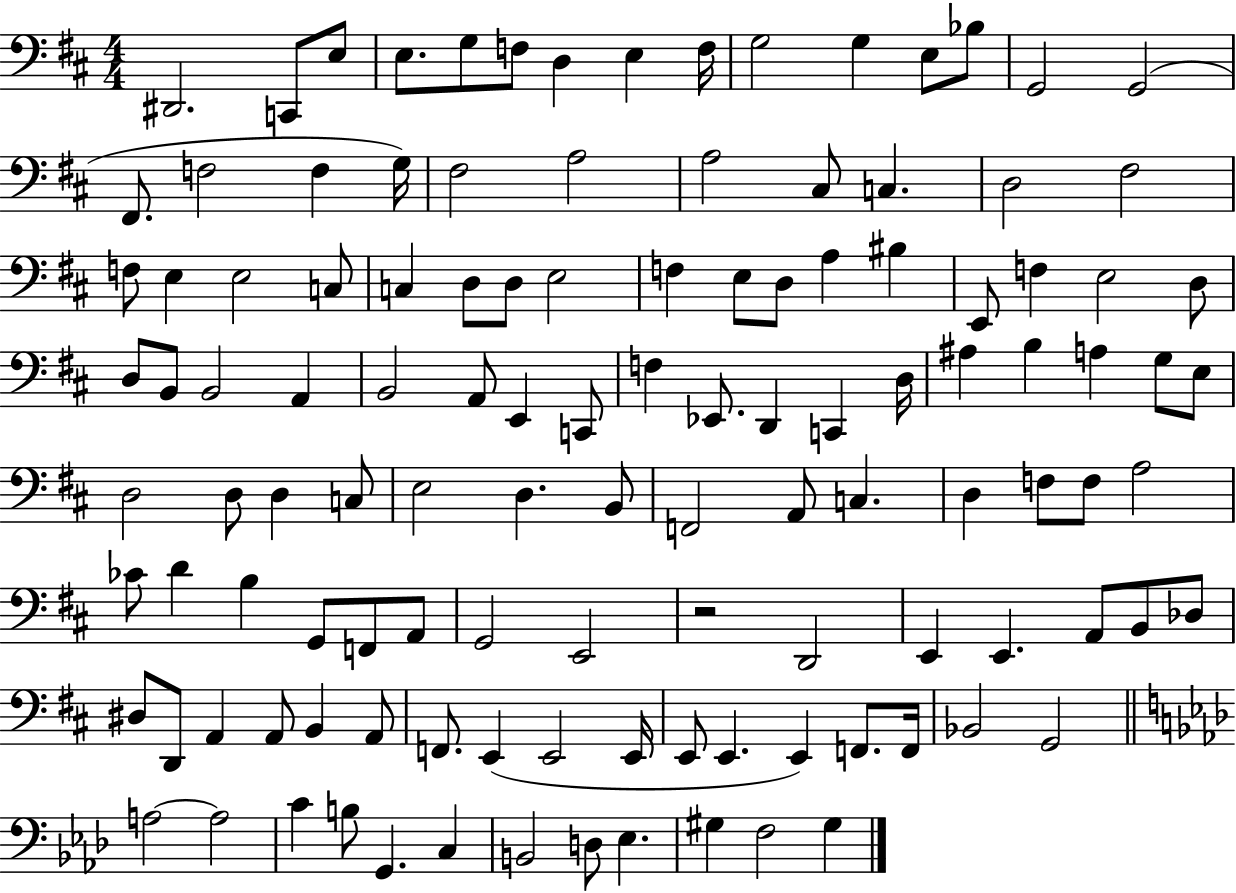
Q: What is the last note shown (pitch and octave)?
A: G#3